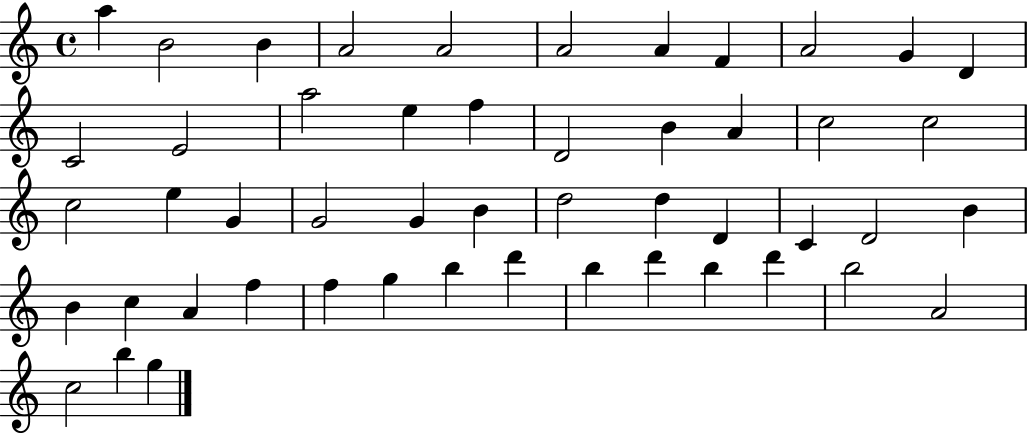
X:1
T:
M:C
L:1/8
K:C
a2 B4 B2 | A4 A4 | A4 A2 F2 | A4 G2 D2 |
C4 E4 | a4 e2 f2 | D4 B2 A2 | c4 c4 |
c4 e2 G2 | G4 G2 B2 | d4 d2 D2 | C2 D4 B2 |
B2 c2 A2 f2 | f2 g2 b2 d'2 | b2 d'2 b2 d'2 | b4 A4 |
c4 b2 g2 |]